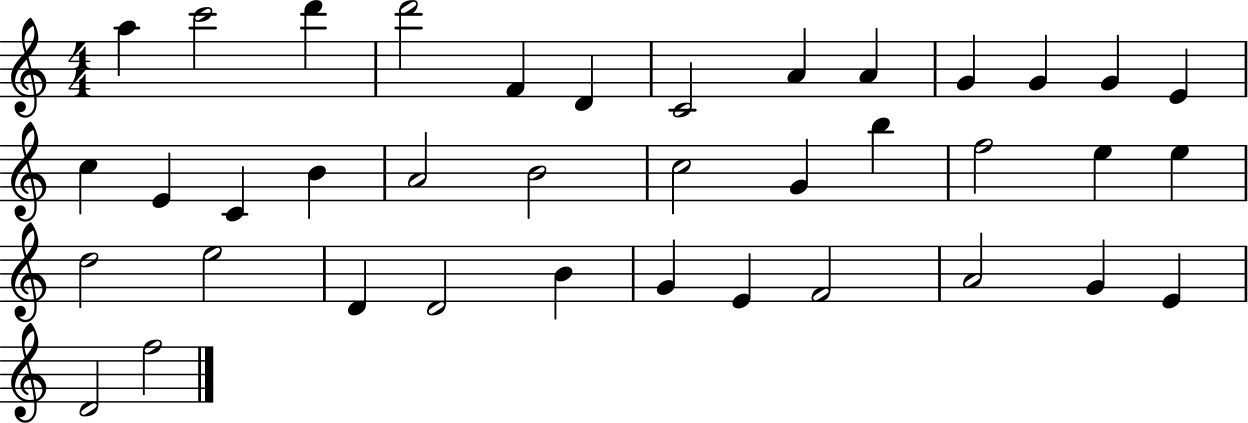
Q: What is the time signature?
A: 4/4